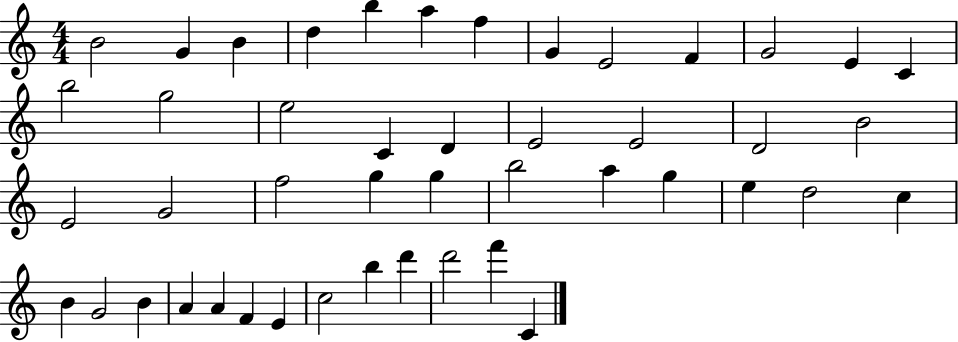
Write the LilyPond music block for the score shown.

{
  \clef treble
  \numericTimeSignature
  \time 4/4
  \key c \major
  b'2 g'4 b'4 | d''4 b''4 a''4 f''4 | g'4 e'2 f'4 | g'2 e'4 c'4 | \break b''2 g''2 | e''2 c'4 d'4 | e'2 e'2 | d'2 b'2 | \break e'2 g'2 | f''2 g''4 g''4 | b''2 a''4 g''4 | e''4 d''2 c''4 | \break b'4 g'2 b'4 | a'4 a'4 f'4 e'4 | c''2 b''4 d'''4 | d'''2 f'''4 c'4 | \break \bar "|."
}